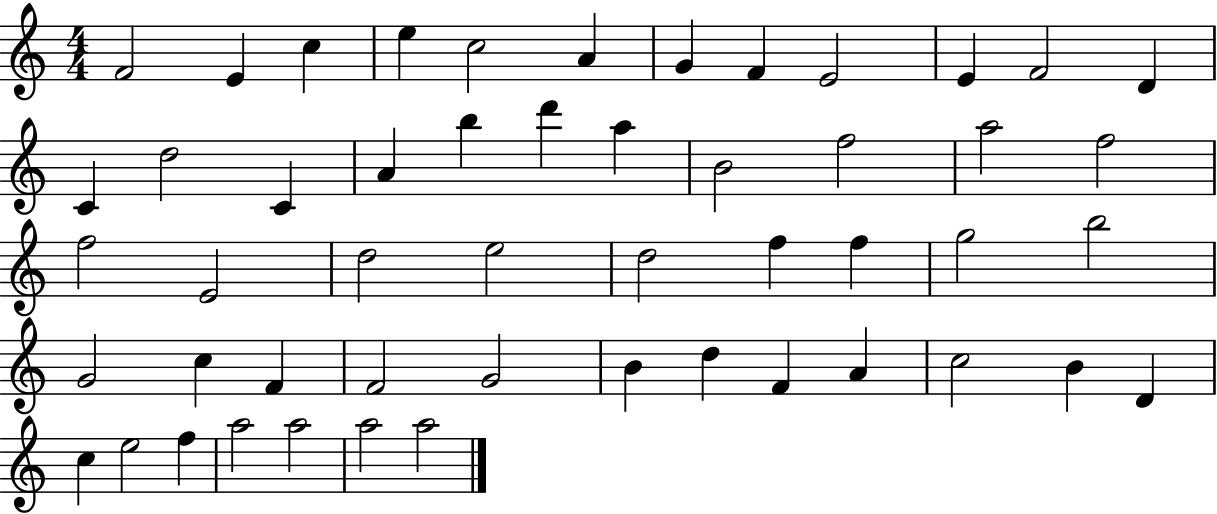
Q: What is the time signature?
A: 4/4